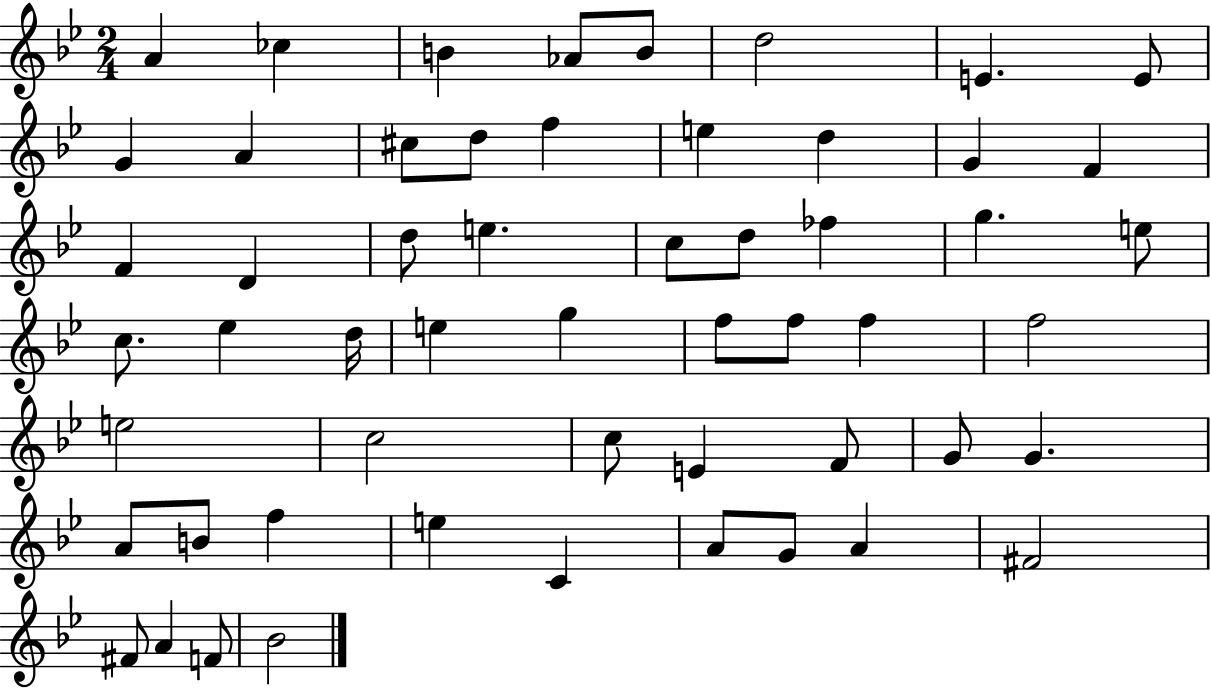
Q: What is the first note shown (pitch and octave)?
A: A4